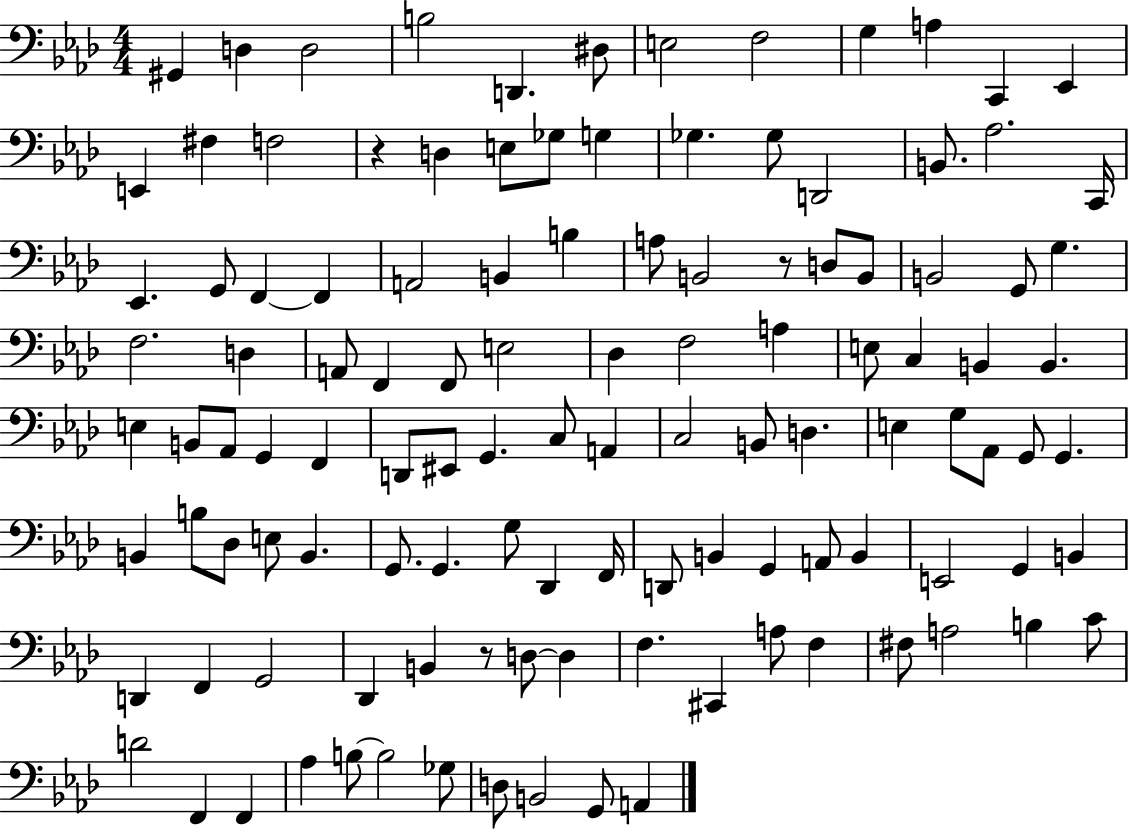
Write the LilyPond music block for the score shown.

{
  \clef bass
  \numericTimeSignature
  \time 4/4
  \key aes \major
  gis,4 d4 d2 | b2 d,4. dis8 | e2 f2 | g4 a4 c,4 ees,4 | \break e,4 fis4 f2 | r4 d4 e8 ges8 g4 | ges4. ges8 d,2 | b,8. aes2. c,16 | \break ees,4. g,8 f,4~ f,4 | a,2 b,4 b4 | a8 b,2 r8 d8 b,8 | b,2 g,8 g4. | \break f2. d4 | a,8 f,4 f,8 e2 | des4 f2 a4 | e8 c4 b,4 b,4. | \break e4 b,8 aes,8 g,4 f,4 | d,8 eis,8 g,4. c8 a,4 | c2 b,8 d4. | e4 g8 aes,8 g,8 g,4. | \break b,4 b8 des8 e8 b,4. | g,8. g,4. g8 des,4 f,16 | d,8 b,4 g,4 a,8 b,4 | e,2 g,4 b,4 | \break d,4 f,4 g,2 | des,4 b,4 r8 d8~ d4 | f4. cis,4 a8 f4 | fis8 a2 b4 c'8 | \break d'2 f,4 f,4 | aes4 b8~ b2 ges8 | d8 b,2 g,8 a,4 | \bar "|."
}